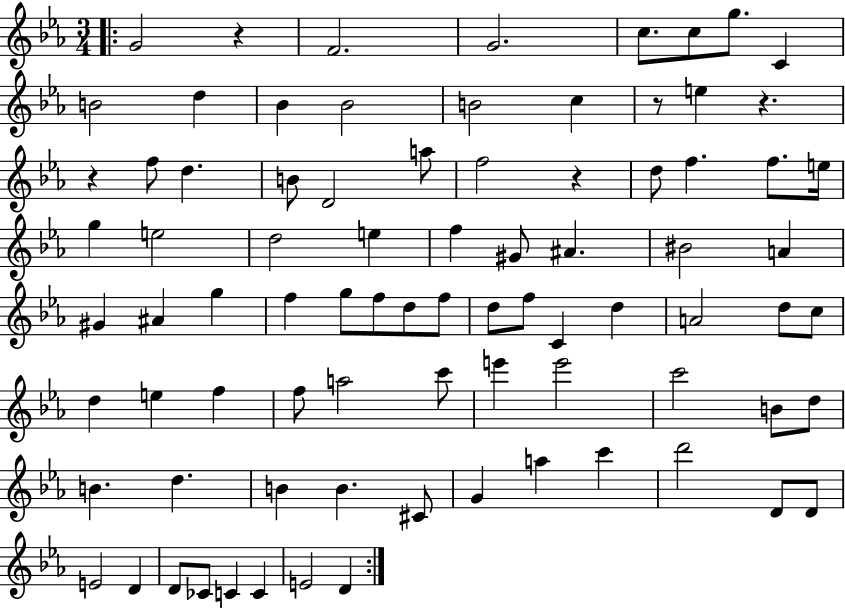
G4/h R/q F4/h. G4/h. C5/e. C5/e G5/e. C4/q B4/h D5/q Bb4/q Bb4/h B4/h C5/q R/e E5/q R/q. R/q F5/e D5/q. B4/e D4/h A5/e F5/h R/q D5/e F5/q. F5/e. E5/s G5/q E5/h D5/h E5/q F5/q G#4/e A#4/q. B#4/h A4/q G#4/q A#4/q G5/q F5/q G5/e F5/e D5/e F5/e D5/e F5/e C4/q D5/q A4/h D5/e C5/e D5/q E5/q F5/q F5/e A5/h C6/e E6/q E6/h C6/h B4/e D5/e B4/q. D5/q. B4/q B4/q. C#4/e G4/q A5/q C6/q D6/h D4/e D4/e E4/h D4/q D4/e Cb4/e C4/q C4/q E4/h D4/q